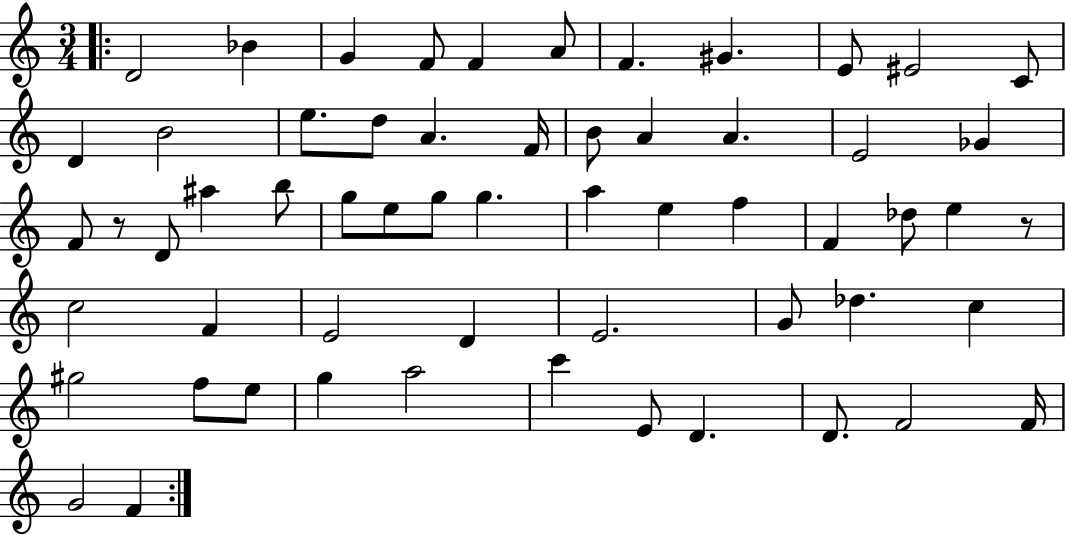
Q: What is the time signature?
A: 3/4